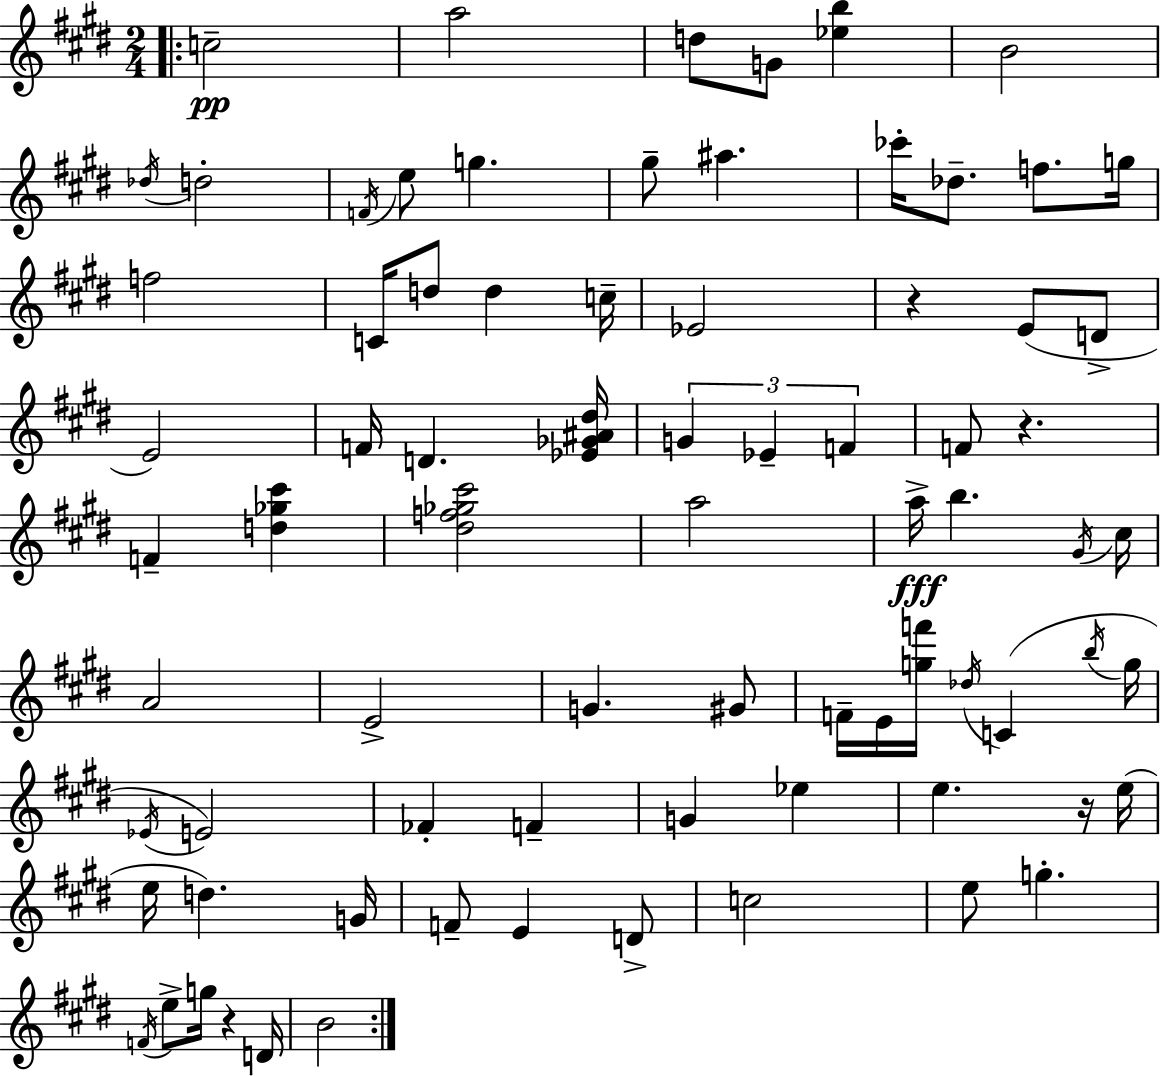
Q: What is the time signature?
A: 2/4